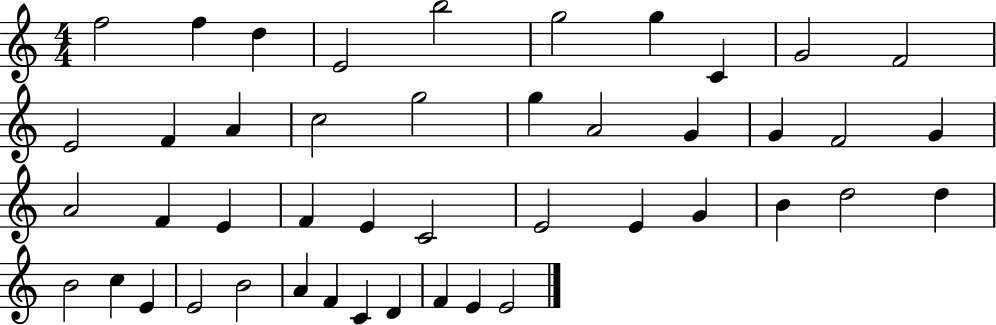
X:1
T:
M:4/4
L:1/8
K:C
f4 f2 d2 | E4 b4 | g4 g2 C2 | G4 F4 |
E4 F2 A2 | c4 g4 | g2 A4 G2 | G2 F4 G2 |
A4 F2 E2 | F2 E2 C4 | E4 E2 G2 | B2 d4 d2 |
B4 c2 E2 | E4 B4 | A2 F2 C2 D2 | F2 E2 E4 |]